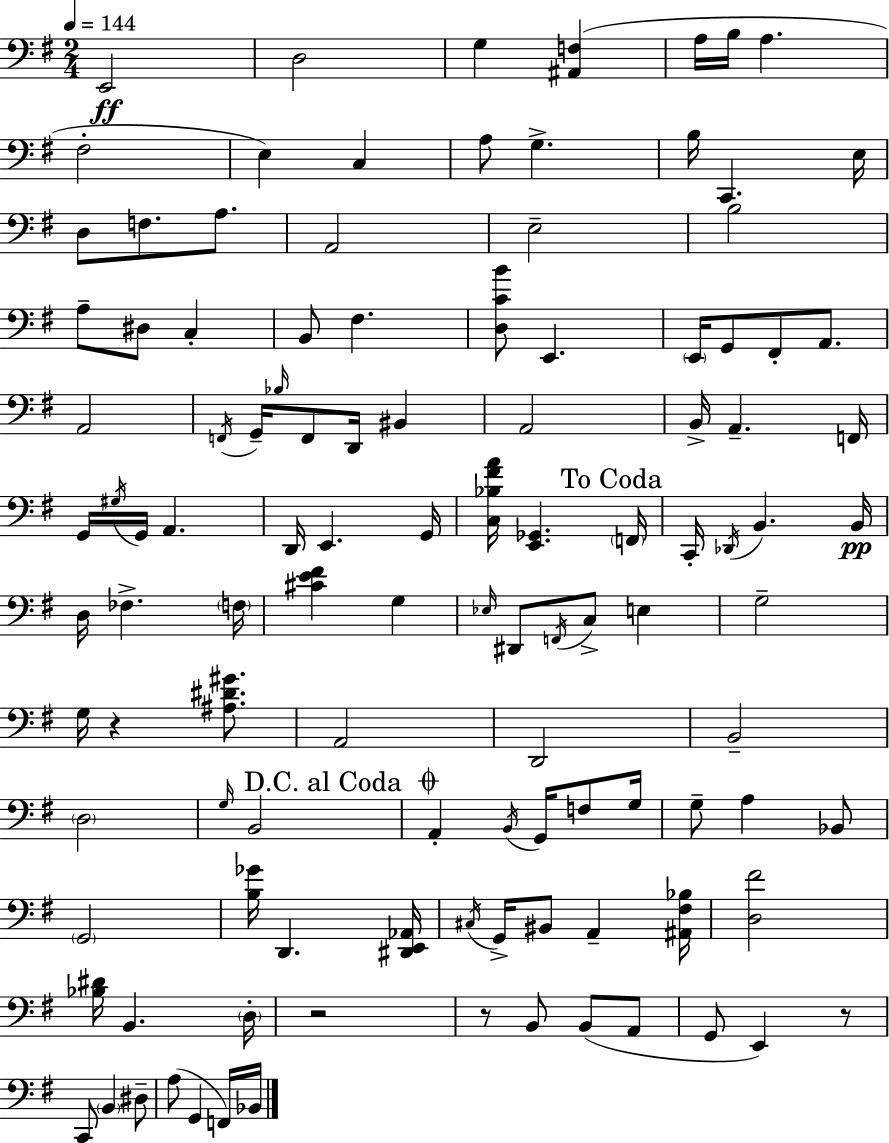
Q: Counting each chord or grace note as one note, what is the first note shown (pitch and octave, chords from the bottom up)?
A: E2